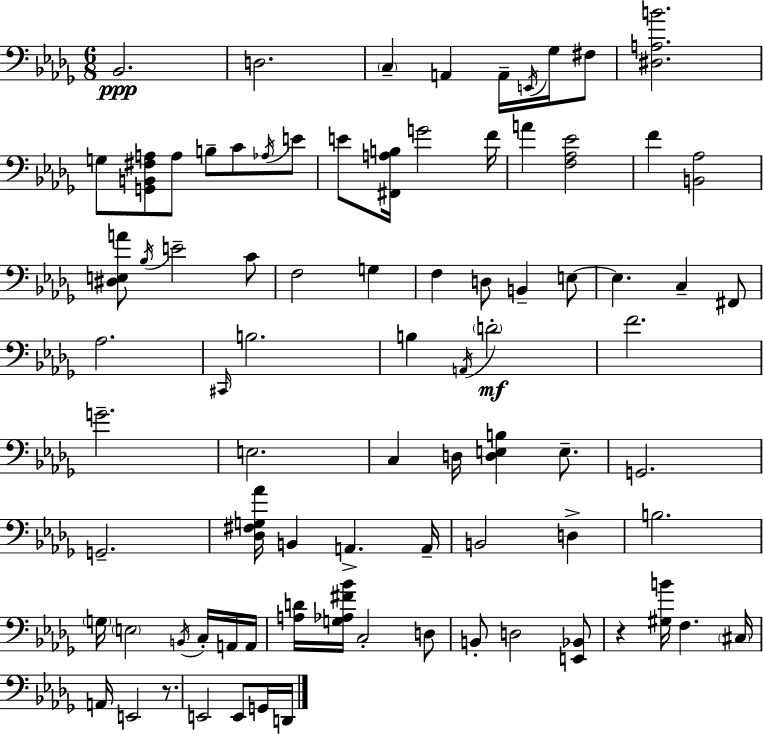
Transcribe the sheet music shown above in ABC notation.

X:1
T:
M:6/8
L:1/8
K:Bbm clef=bass
!ppp!B,,6 | =D,6 | !tenuto!C,2 =A,,2 !tenuto!=A,,/2 {/=E,,/2} G,/2 ^F, | [^D,=A,=B]6 |
=G, [=G,,=B,,^F,=A,] =A, !tenuto!=B, C {/_A,/2} =E | =E [^F,,=A,=B,]/2 =G4 =F/2 | =A2 [F,_A,E]4 | F2 [=B,,A,]4 |
[^D,=E,=A] {/B,/2} !tenuto!=E4 C | F,4 =G,2 | F,2 =D, !tenuto!=B,,2 =E,- | =E,3 !tenuto!C,2 ^F,, |
A,6 | {^C,,/2} =B,6 | =B,2 {/=A,,/2} !mf!.=D4 | F6 |
!tenuto!=G6 | =E,6 | C,2 =D,/2 [=D,=E,=B,]2 !tenuto!=E,3/2 | =G,,6 |
!tenuto!=G,,6 | [D,^F,=G,A]/2 =B,,2 !accent!=A,,3 !tenuto!=A,,/2 | =B,,4 !accent!=D,2 | =B,6 |
=G,/2 =E,4 {/=B,,/2} .C,/2 =A,,/2 =A,,/2 | [=A,=D]/2 [=G,_A,^FB]/2 .C,4 =D, | .=B,, =D,4 [=E,,_B,,] | z2 [^G,=B]/2 F,3 ^C,/2 |
=A,,/2 =E,,4 z3/2 | =E,,4 =E,, =G,,/2 =D,,/2 |]